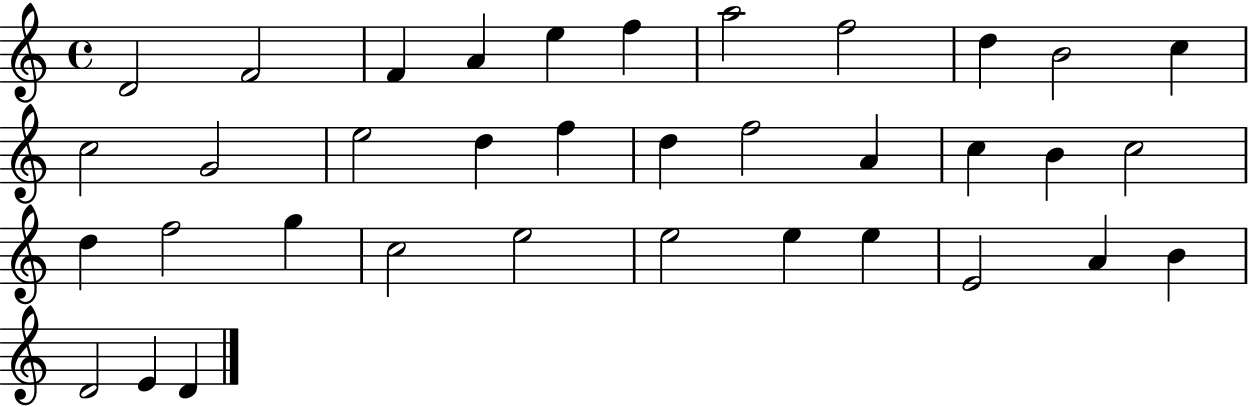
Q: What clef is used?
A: treble